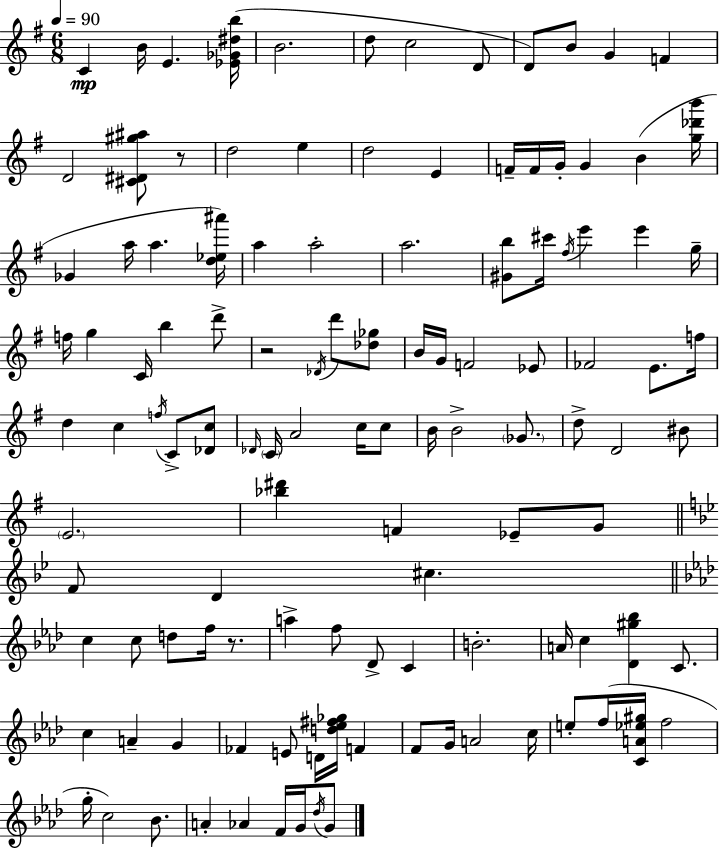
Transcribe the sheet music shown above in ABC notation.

X:1
T:
M:6/8
L:1/8
Q:1/4=90
K:Em
!mp!C2 B/2 E3 ([_E_G^db]/2 | B6 | d c4 D | D) B G2 =F2 |
D4 [^C^D^g^a] z | d4 e2 | d4 E2 | !tenuto!=F/2 =F/2 .G/2 G2 (B2 [g_d'b']/2 |
_G2 a/2 a3 [d_e^a']/2) | a2 .a4 | a6 | [^Gb] ^c'/2 {/f/2} e'2 e'2 !tenuto!=g/2 |
=f/2 g2 C/2 b2 !accent!d' | z4 {/_D/2} =d' [_d_g] | B/2 G/2 =F4 _E | _F4 E3/2 =f/2 |
d2 c2 {/=f/2} !accent!C [_Dc] | {_D/2} C/2 A4 c/2 c | B/2 !accent!B4 _G3/2 | !accent!d D4 ^B |
E6 | [_b^d']2 =F2 !tenuto!_E G ||
K:Gm
F D2 ^c3 ||
K:Ab
c2 c =d f/2 z3/2 | !accent!=a2 f !accent!D C2 | .=B6 | =A/2 c2 [D^gb]2 C3/2 |
c2 !tenuto!=A2 G2 | _F2 =E =D/2 [=d_e^f_g]/2 =F2 | F G/2 =A4 c/2 | .=e (f/2 [C=A_e^g]/2 f4 |
.g/2 c4) B3/2 | .=A2 _A2 F/2 G/2 {/d/2} G |]